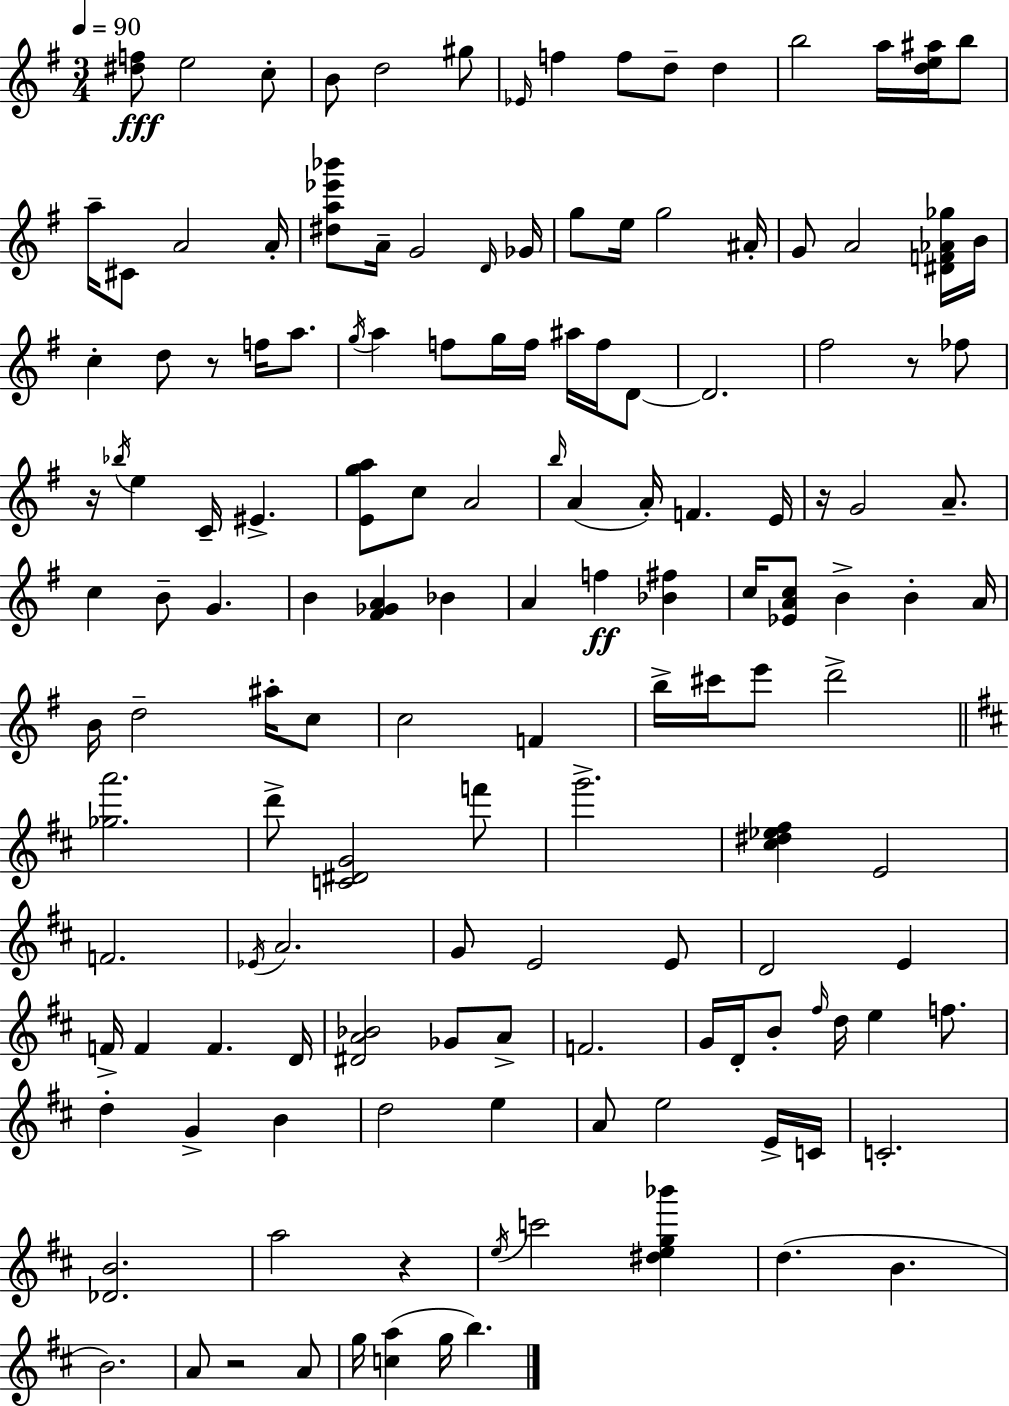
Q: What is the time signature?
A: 3/4